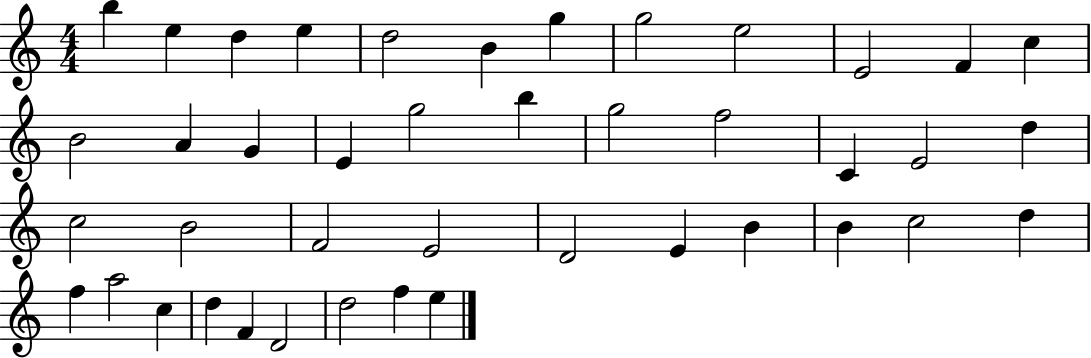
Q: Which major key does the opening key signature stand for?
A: C major